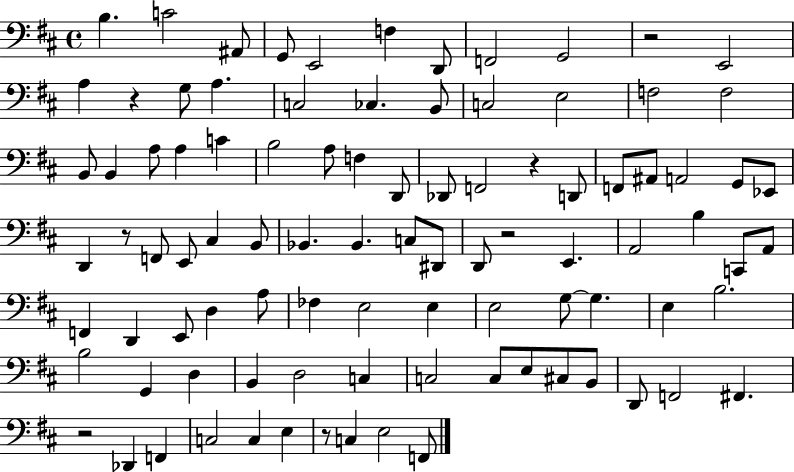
B3/q. C4/h A#2/e G2/e E2/h F3/q D2/e F2/h G2/h R/h E2/h A3/q R/q G3/e A3/q. C3/h Cb3/q. B2/e C3/h E3/h F3/h F3/h B2/e B2/q A3/e A3/q C4/q B3/h A3/e F3/q D2/e Db2/e F2/h R/q D2/e F2/e A#2/e A2/h G2/e Eb2/e D2/q R/e F2/e E2/e C#3/q B2/e Bb2/q. Bb2/q. C3/e D#2/e D2/e R/h E2/q. A2/h B3/q C2/e A2/e F2/q D2/q E2/e D3/q A3/e Fb3/q E3/h E3/q E3/h G3/e G3/q. E3/q B3/h. B3/h G2/q D3/q B2/q D3/h C3/q C3/h C3/e E3/e C#3/e B2/e D2/e F2/h F#2/q. R/h Db2/q F2/q C3/h C3/q E3/q R/e C3/q E3/h F2/e